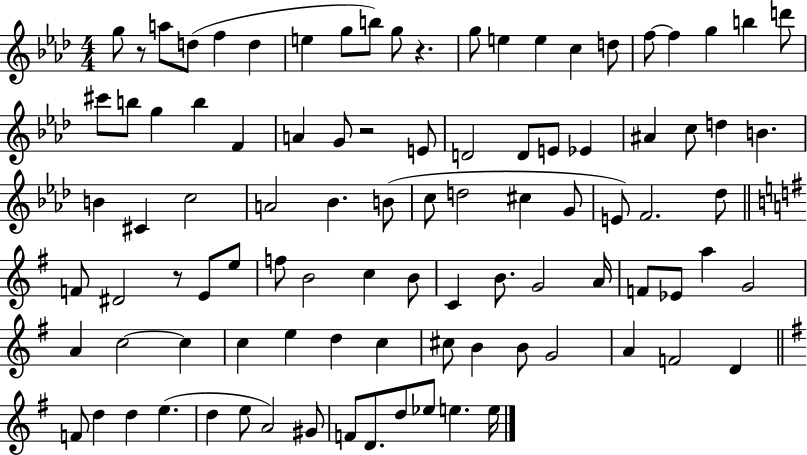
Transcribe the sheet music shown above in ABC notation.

X:1
T:
M:4/4
L:1/8
K:Ab
g z =a (=d f2 =d2 | =e2 g =b) g z3 | g =e2 =e2 c2 =d | f- f2 g2 =b2 =d' |
^c' =b g2 =b2 F2 | =A2 G z4 =E | =D4 =D =E _E2 | ^A2 c =d2 =B3 |
=B2 ^C2 =c4 | =A4 B3 (=B | c =d4 ^c2 G | =E) F6 d ||
K:Em
=F ^D4 z E e | =f B4 c2 B | C2 B3/2 G4 A/2 | =F _E a2 G4 |
A2 c4- c2 | c2 e2 d2 c2 | ^c B2 B G4 | A2 =F4 D2 ||
K:G
=F d2 d2 (e3 | d2 e A4) ^G | =F D3/2 d _e =e3 =e/2 |]